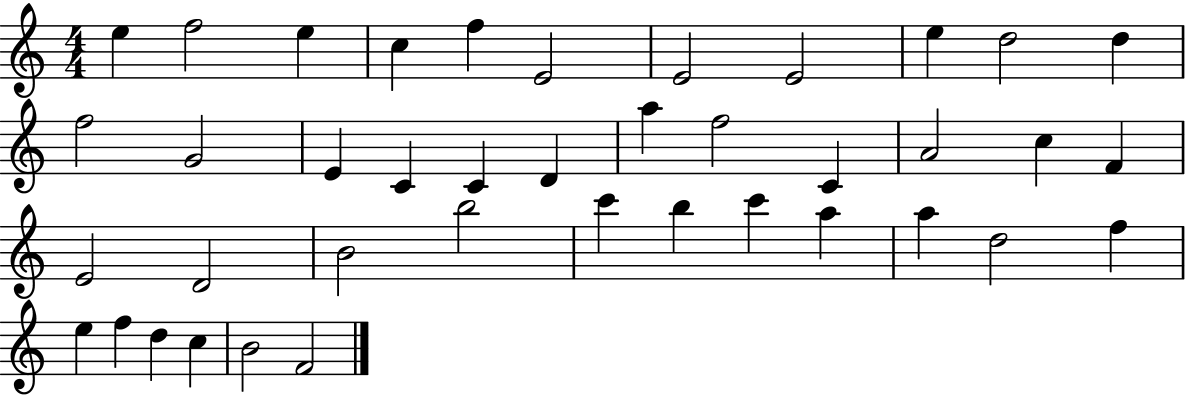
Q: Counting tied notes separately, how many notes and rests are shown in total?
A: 40